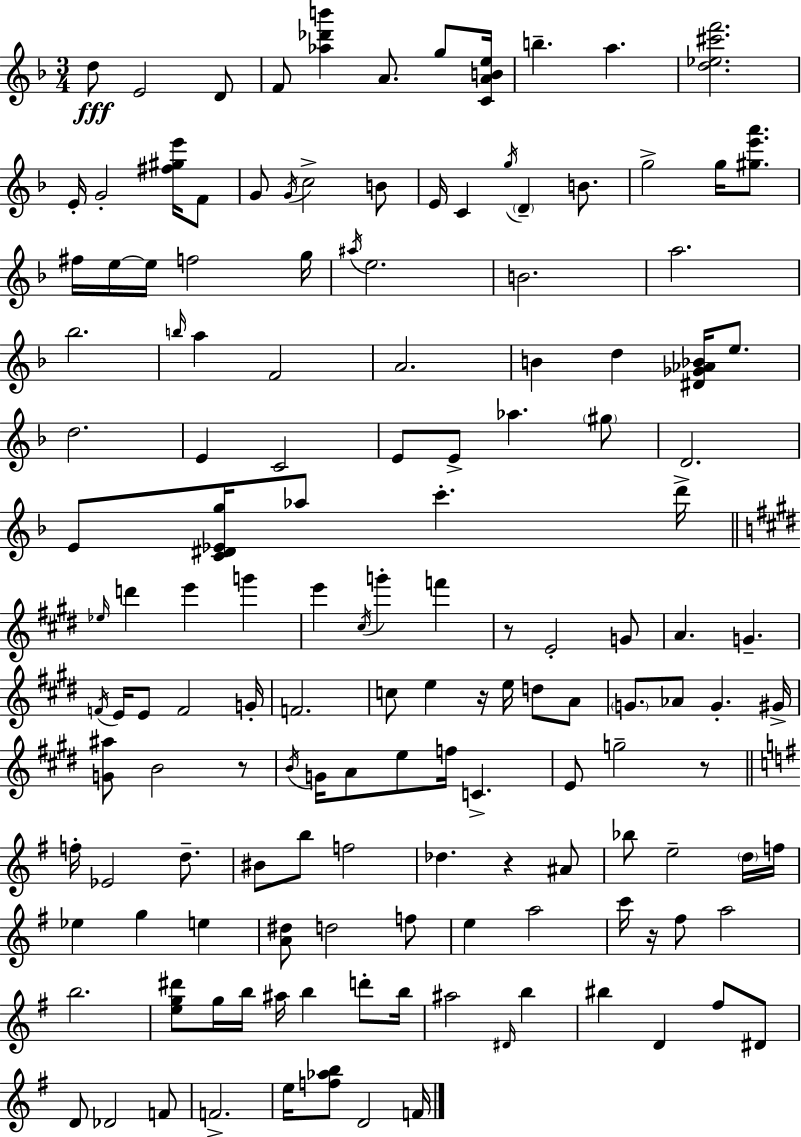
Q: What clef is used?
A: treble